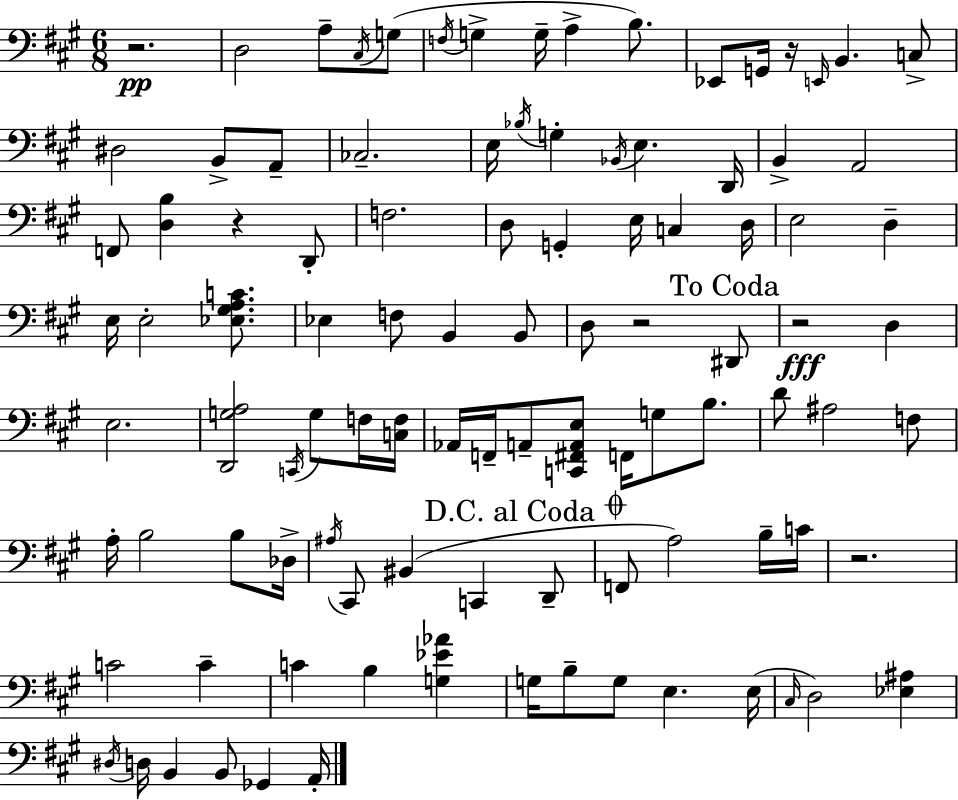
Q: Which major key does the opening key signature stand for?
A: A major